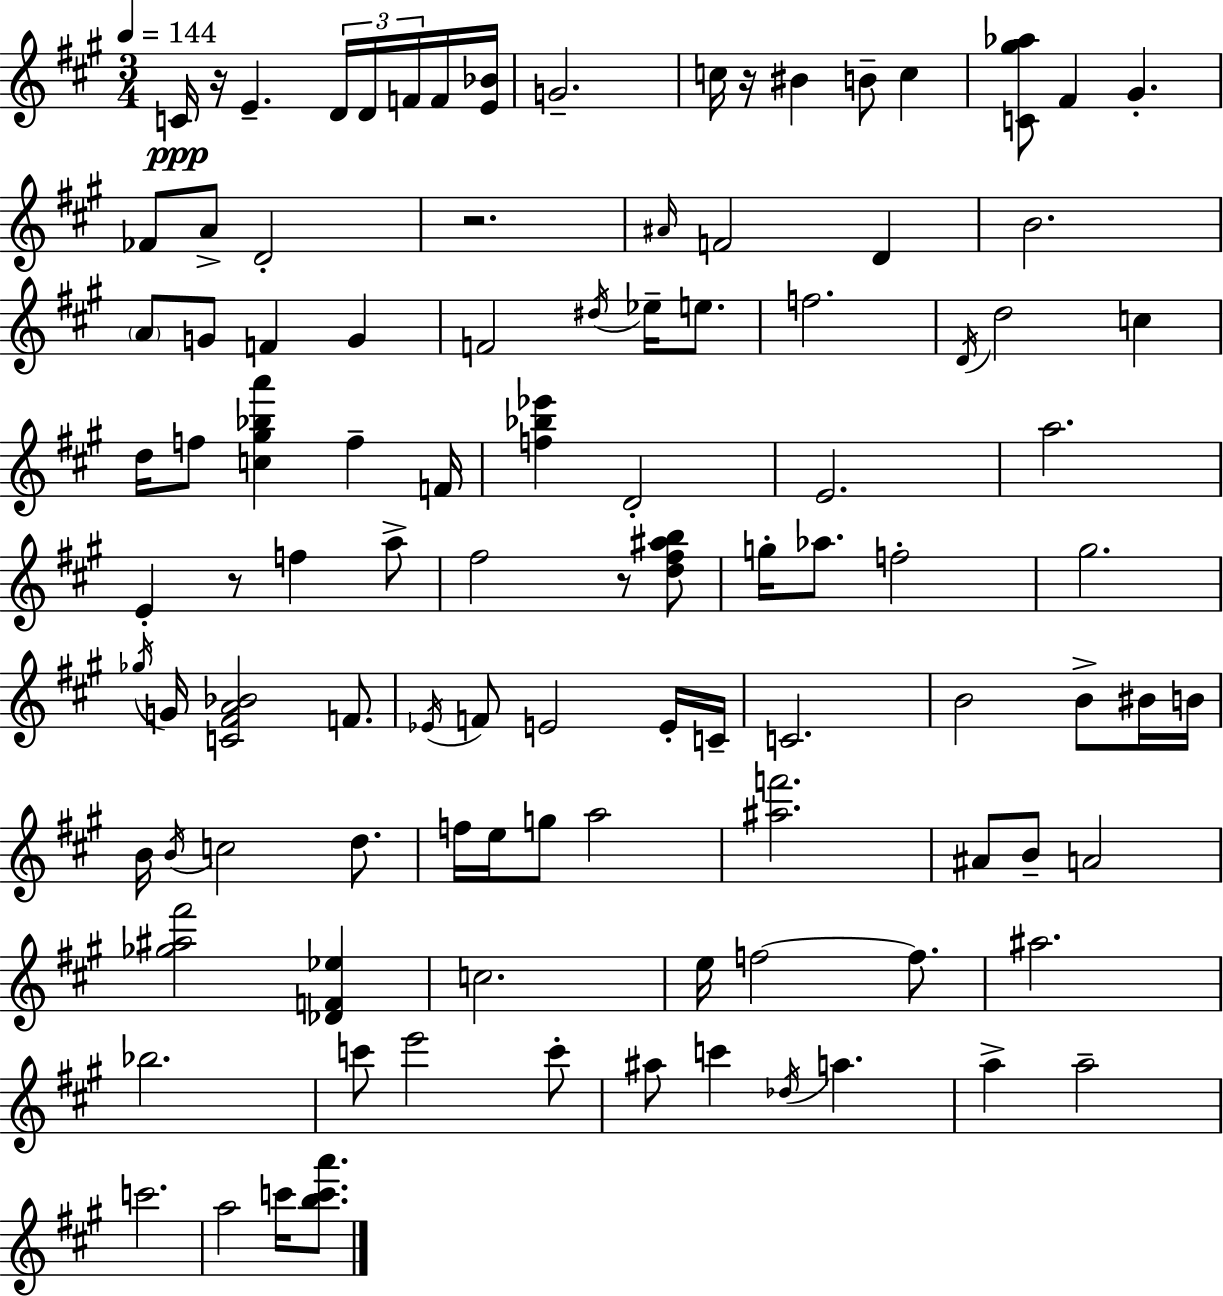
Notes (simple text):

C4/s R/s E4/q. 3(D4/s D4/s F4/s) F4/s [E4,Bb4]/s G4/h. C5/s R/s B#4/q B4/e C5/q [C4,G#5,Ab5]/e F#4/q G#4/q. Fb4/e A4/e D4/h R/h. {A#4/s} F4/h D4/q B4/h. A4/e G4/e F4/q G4/q F4/h {D#5/s} Eb5/s E5/e. F5/h. {D4/s} D5/h C5/q D5/s F5/e [C5,G#5,Bb5,A6]/q F5/q F4/s [F5,Bb5,Eb6]/q D4/h E4/h. A5/h. E4/q R/e F5/q A5/e F#5/h R/e [D5,F#5,A#5,B5]/e G5/s Ab5/e. F5/h G#5/h. {Gb5/s} G4/s [C4,F#4,A4,Bb4]/h F4/e. {Eb4/s} F4/e E4/h E4/s C4/s C4/h. B4/h B4/e B#4/s B4/s B4/s {B4/s} C5/h D5/e. F5/s E5/s G5/e A5/h [A#5,F6]/h. A#4/e B4/e A4/h [Gb5,A#5,F#6]/h [Db4,F4,Eb5]/q C5/h. E5/s F5/h F5/e. A#5/h. Bb5/h. C6/e E6/h C6/e A#5/e C6/q {Db5/s} A5/q. A5/q A5/h C6/h. A5/h C6/s [B5,C6,A6]/e.